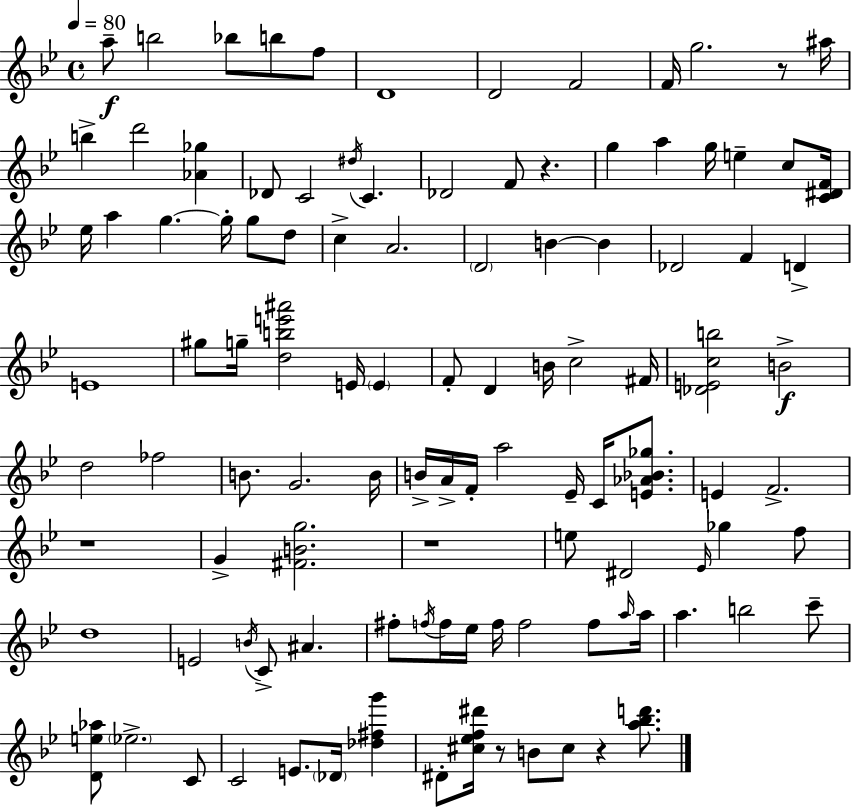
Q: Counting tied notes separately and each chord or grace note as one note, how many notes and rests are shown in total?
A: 109